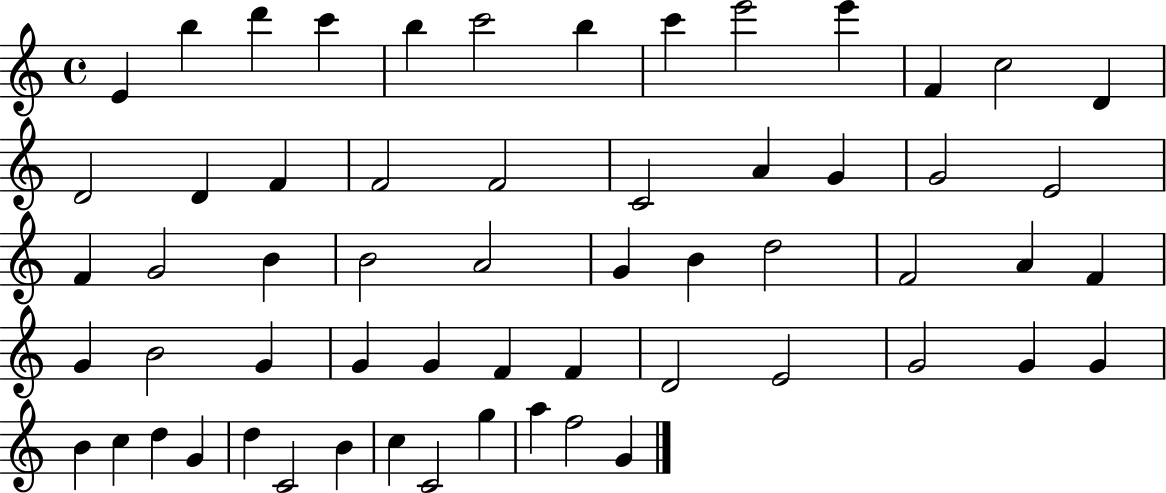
X:1
T:
M:C
L:1/8
K:C
E2 b2 d'2 c'2 | b2 c'4 b2 | c'2 e'4 e'2 | F2 c4 D2 |
D4 D2 F2 | F4 F4 | C4 A2 G2 | G4 E4 |
F2 G4 B2 | B4 A4 | G2 B2 d4 | F4 A2 F2 |
G2 B4 G2 | G2 G2 F2 F2 | D4 E4 | G4 G2 G2 |
B2 c2 d2 G2 | d2 C4 B2 | c2 C4 g2 | a2 f4 G2 |]